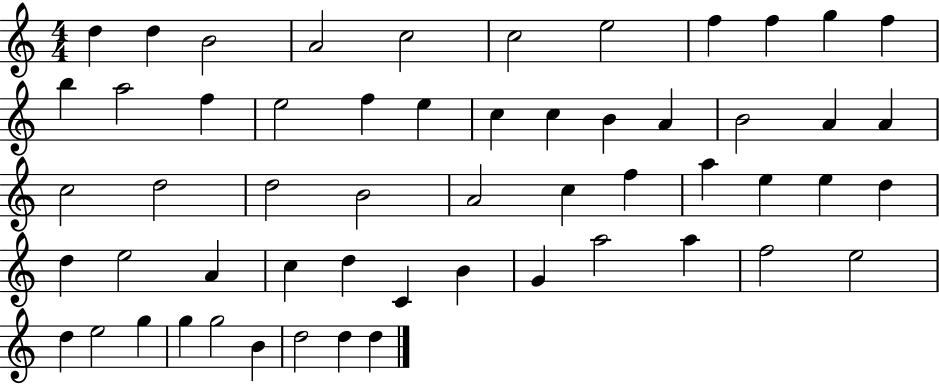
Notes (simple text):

D5/q D5/q B4/h A4/h C5/h C5/h E5/h F5/q F5/q G5/q F5/q B5/q A5/h F5/q E5/h F5/q E5/q C5/q C5/q B4/q A4/q B4/h A4/q A4/q C5/h D5/h D5/h B4/h A4/h C5/q F5/q A5/q E5/q E5/q D5/q D5/q E5/h A4/q C5/q D5/q C4/q B4/q G4/q A5/h A5/q F5/h E5/h D5/q E5/h G5/q G5/q G5/h B4/q D5/h D5/q D5/q